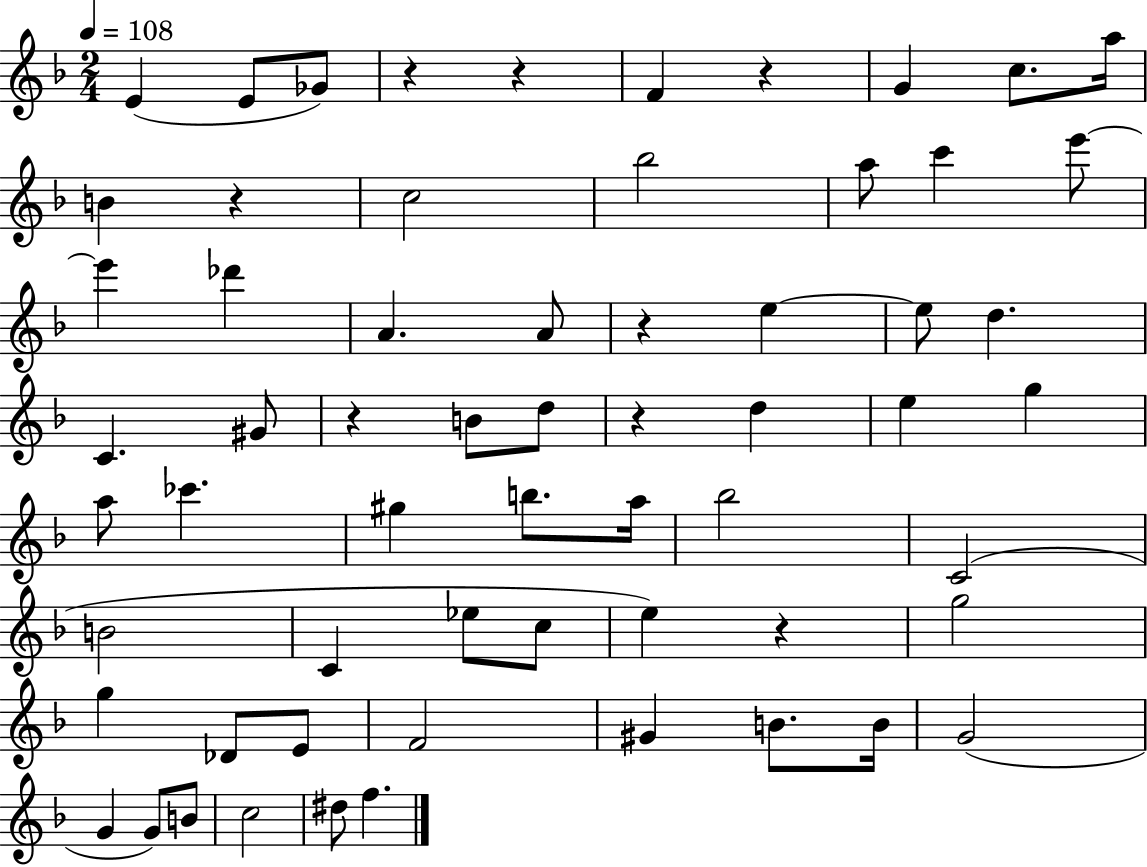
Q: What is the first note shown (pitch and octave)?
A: E4